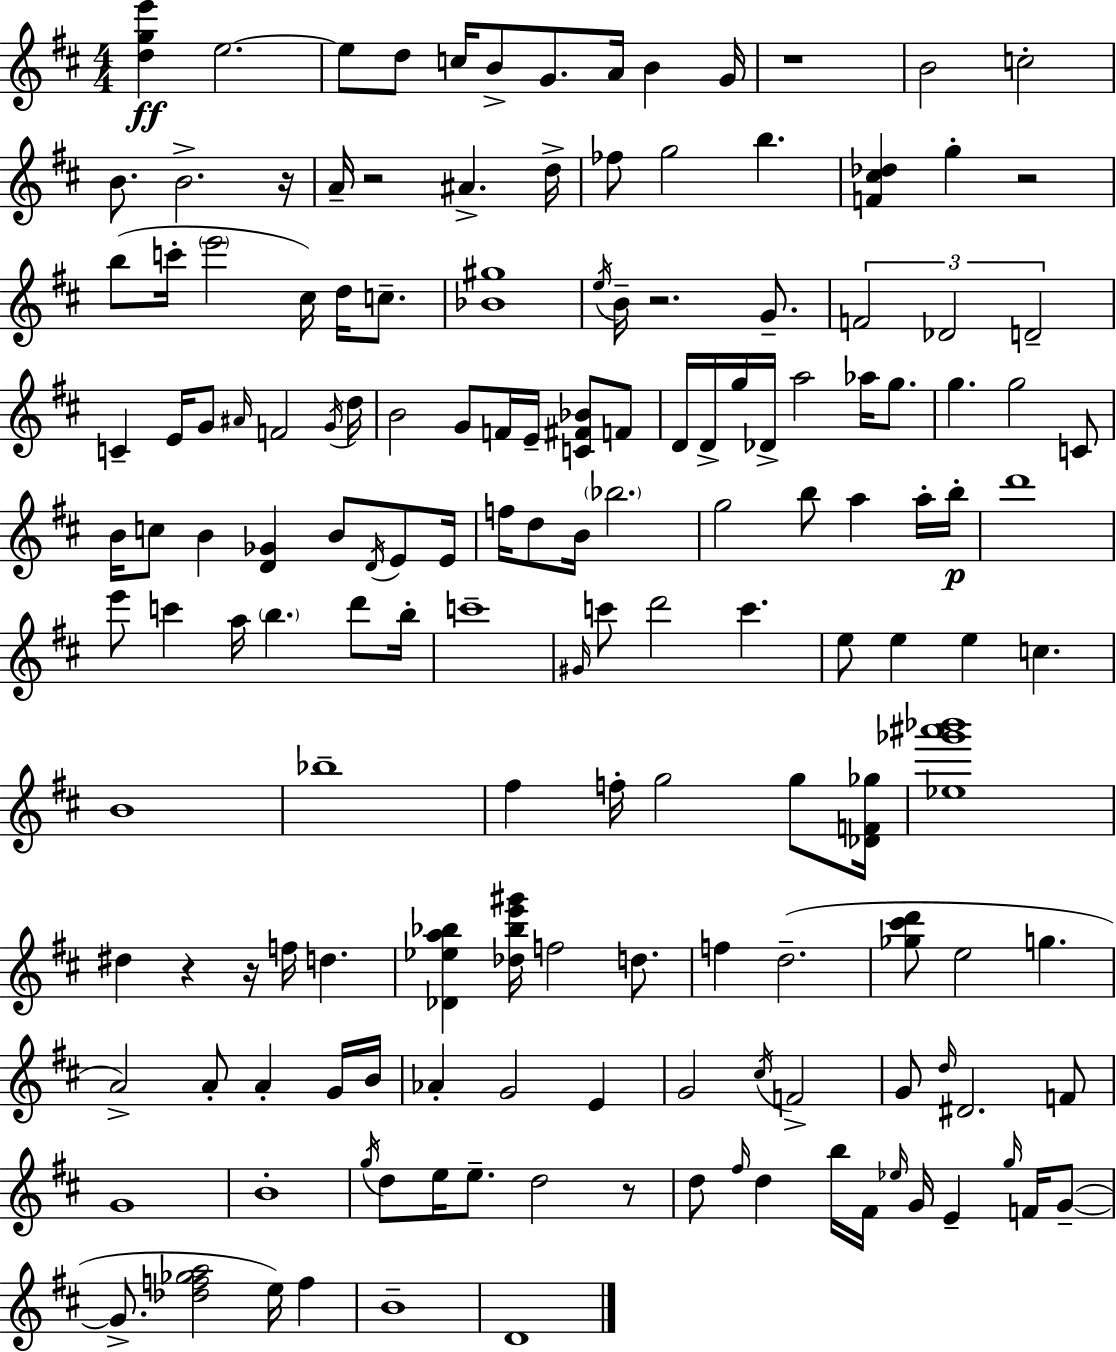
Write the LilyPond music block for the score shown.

{
  \clef treble
  \numericTimeSignature
  \time 4/4
  \key d \major
  <d'' g'' e'''>4\ff e''2.~ | e''8 d''8 c''16 b'8-> g'8. a'16 b'4 g'16 | r1 | b'2 c''2-. | \break b'8. b'2.-> r16 | a'16-- r2 ais'4.-> d''16-> | fes''8 g''2 b''4. | <f' cis'' des''>4 g''4-. r2 | \break b''8( c'''16-. \parenthesize e'''2 cis''16) d''16 c''8.-- | <bes' gis''>1 | \acciaccatura { e''16 } b'16-- r2. g'8.-- | \tuplet 3/2 { f'2 des'2 d'2-- } | \break c'4-- e'16 g'8 \grace { ais'16 } f'2 \acciaccatura { g'16 } d''16 | b'2 g'8 f'16 e'16-- <c' fis' bes'>8 f'8 | d'16 d'16-> g''16 des'16-> a''2 aes''16 g''8. | g''4. g''2 c'8 | \break b'16 c''8 b'4 <d' ges'>4 b'8 \acciaccatura { d'16 } e'8 e'16 | f''16 d''8 b'16 \parenthesize bes''2. | g''2 b''8 a''4 a''16-. b''16-.\p | d'''1 | \break e'''8 c'''4 a''16 \parenthesize b''4. d'''8 b''16-. | c'''1-- | \grace { gis'16 } c'''8 d'''2 c'''4. | e''8 e''4 e''4 c''4. | \break b'1 | bes''1-- | fis''4 f''16-. g''2 g''8 <des' f' ges''>16 | <ees'' ges''' ais''' bes'''>1 | \break dis''4 r4 r16 f''16 d''4. | <des' ees'' a'' bes''>4 <des'' bes'' e''' gis'''>16 f''2 d''8. | f''4 d''2.--( | <ges'' cis''' d'''>8 e''2 g''4. | \break a'2->) a'8-. a'4-. g'16 b'16 | aes'4-. g'2 e'4 | g'2 \acciaccatura { cis''16 } f'2-> | g'8 \grace { d''16 } dis'2. f'8 | \break g'1 | b'1-. | \acciaccatura { g''16 } d''8 e''16 e''8.-- d''2 r8 | d''8 \grace { fis''16 } d''4 b''16 fis'16 \grace { ees''16 } g'16 e'4-- \grace { g''16 } f'16 g'8--~( | \break g'8.-> <des'' f'' ges'' a''>2 e''16) f''4 | b'1-- | d'1 | \bar "|."
}